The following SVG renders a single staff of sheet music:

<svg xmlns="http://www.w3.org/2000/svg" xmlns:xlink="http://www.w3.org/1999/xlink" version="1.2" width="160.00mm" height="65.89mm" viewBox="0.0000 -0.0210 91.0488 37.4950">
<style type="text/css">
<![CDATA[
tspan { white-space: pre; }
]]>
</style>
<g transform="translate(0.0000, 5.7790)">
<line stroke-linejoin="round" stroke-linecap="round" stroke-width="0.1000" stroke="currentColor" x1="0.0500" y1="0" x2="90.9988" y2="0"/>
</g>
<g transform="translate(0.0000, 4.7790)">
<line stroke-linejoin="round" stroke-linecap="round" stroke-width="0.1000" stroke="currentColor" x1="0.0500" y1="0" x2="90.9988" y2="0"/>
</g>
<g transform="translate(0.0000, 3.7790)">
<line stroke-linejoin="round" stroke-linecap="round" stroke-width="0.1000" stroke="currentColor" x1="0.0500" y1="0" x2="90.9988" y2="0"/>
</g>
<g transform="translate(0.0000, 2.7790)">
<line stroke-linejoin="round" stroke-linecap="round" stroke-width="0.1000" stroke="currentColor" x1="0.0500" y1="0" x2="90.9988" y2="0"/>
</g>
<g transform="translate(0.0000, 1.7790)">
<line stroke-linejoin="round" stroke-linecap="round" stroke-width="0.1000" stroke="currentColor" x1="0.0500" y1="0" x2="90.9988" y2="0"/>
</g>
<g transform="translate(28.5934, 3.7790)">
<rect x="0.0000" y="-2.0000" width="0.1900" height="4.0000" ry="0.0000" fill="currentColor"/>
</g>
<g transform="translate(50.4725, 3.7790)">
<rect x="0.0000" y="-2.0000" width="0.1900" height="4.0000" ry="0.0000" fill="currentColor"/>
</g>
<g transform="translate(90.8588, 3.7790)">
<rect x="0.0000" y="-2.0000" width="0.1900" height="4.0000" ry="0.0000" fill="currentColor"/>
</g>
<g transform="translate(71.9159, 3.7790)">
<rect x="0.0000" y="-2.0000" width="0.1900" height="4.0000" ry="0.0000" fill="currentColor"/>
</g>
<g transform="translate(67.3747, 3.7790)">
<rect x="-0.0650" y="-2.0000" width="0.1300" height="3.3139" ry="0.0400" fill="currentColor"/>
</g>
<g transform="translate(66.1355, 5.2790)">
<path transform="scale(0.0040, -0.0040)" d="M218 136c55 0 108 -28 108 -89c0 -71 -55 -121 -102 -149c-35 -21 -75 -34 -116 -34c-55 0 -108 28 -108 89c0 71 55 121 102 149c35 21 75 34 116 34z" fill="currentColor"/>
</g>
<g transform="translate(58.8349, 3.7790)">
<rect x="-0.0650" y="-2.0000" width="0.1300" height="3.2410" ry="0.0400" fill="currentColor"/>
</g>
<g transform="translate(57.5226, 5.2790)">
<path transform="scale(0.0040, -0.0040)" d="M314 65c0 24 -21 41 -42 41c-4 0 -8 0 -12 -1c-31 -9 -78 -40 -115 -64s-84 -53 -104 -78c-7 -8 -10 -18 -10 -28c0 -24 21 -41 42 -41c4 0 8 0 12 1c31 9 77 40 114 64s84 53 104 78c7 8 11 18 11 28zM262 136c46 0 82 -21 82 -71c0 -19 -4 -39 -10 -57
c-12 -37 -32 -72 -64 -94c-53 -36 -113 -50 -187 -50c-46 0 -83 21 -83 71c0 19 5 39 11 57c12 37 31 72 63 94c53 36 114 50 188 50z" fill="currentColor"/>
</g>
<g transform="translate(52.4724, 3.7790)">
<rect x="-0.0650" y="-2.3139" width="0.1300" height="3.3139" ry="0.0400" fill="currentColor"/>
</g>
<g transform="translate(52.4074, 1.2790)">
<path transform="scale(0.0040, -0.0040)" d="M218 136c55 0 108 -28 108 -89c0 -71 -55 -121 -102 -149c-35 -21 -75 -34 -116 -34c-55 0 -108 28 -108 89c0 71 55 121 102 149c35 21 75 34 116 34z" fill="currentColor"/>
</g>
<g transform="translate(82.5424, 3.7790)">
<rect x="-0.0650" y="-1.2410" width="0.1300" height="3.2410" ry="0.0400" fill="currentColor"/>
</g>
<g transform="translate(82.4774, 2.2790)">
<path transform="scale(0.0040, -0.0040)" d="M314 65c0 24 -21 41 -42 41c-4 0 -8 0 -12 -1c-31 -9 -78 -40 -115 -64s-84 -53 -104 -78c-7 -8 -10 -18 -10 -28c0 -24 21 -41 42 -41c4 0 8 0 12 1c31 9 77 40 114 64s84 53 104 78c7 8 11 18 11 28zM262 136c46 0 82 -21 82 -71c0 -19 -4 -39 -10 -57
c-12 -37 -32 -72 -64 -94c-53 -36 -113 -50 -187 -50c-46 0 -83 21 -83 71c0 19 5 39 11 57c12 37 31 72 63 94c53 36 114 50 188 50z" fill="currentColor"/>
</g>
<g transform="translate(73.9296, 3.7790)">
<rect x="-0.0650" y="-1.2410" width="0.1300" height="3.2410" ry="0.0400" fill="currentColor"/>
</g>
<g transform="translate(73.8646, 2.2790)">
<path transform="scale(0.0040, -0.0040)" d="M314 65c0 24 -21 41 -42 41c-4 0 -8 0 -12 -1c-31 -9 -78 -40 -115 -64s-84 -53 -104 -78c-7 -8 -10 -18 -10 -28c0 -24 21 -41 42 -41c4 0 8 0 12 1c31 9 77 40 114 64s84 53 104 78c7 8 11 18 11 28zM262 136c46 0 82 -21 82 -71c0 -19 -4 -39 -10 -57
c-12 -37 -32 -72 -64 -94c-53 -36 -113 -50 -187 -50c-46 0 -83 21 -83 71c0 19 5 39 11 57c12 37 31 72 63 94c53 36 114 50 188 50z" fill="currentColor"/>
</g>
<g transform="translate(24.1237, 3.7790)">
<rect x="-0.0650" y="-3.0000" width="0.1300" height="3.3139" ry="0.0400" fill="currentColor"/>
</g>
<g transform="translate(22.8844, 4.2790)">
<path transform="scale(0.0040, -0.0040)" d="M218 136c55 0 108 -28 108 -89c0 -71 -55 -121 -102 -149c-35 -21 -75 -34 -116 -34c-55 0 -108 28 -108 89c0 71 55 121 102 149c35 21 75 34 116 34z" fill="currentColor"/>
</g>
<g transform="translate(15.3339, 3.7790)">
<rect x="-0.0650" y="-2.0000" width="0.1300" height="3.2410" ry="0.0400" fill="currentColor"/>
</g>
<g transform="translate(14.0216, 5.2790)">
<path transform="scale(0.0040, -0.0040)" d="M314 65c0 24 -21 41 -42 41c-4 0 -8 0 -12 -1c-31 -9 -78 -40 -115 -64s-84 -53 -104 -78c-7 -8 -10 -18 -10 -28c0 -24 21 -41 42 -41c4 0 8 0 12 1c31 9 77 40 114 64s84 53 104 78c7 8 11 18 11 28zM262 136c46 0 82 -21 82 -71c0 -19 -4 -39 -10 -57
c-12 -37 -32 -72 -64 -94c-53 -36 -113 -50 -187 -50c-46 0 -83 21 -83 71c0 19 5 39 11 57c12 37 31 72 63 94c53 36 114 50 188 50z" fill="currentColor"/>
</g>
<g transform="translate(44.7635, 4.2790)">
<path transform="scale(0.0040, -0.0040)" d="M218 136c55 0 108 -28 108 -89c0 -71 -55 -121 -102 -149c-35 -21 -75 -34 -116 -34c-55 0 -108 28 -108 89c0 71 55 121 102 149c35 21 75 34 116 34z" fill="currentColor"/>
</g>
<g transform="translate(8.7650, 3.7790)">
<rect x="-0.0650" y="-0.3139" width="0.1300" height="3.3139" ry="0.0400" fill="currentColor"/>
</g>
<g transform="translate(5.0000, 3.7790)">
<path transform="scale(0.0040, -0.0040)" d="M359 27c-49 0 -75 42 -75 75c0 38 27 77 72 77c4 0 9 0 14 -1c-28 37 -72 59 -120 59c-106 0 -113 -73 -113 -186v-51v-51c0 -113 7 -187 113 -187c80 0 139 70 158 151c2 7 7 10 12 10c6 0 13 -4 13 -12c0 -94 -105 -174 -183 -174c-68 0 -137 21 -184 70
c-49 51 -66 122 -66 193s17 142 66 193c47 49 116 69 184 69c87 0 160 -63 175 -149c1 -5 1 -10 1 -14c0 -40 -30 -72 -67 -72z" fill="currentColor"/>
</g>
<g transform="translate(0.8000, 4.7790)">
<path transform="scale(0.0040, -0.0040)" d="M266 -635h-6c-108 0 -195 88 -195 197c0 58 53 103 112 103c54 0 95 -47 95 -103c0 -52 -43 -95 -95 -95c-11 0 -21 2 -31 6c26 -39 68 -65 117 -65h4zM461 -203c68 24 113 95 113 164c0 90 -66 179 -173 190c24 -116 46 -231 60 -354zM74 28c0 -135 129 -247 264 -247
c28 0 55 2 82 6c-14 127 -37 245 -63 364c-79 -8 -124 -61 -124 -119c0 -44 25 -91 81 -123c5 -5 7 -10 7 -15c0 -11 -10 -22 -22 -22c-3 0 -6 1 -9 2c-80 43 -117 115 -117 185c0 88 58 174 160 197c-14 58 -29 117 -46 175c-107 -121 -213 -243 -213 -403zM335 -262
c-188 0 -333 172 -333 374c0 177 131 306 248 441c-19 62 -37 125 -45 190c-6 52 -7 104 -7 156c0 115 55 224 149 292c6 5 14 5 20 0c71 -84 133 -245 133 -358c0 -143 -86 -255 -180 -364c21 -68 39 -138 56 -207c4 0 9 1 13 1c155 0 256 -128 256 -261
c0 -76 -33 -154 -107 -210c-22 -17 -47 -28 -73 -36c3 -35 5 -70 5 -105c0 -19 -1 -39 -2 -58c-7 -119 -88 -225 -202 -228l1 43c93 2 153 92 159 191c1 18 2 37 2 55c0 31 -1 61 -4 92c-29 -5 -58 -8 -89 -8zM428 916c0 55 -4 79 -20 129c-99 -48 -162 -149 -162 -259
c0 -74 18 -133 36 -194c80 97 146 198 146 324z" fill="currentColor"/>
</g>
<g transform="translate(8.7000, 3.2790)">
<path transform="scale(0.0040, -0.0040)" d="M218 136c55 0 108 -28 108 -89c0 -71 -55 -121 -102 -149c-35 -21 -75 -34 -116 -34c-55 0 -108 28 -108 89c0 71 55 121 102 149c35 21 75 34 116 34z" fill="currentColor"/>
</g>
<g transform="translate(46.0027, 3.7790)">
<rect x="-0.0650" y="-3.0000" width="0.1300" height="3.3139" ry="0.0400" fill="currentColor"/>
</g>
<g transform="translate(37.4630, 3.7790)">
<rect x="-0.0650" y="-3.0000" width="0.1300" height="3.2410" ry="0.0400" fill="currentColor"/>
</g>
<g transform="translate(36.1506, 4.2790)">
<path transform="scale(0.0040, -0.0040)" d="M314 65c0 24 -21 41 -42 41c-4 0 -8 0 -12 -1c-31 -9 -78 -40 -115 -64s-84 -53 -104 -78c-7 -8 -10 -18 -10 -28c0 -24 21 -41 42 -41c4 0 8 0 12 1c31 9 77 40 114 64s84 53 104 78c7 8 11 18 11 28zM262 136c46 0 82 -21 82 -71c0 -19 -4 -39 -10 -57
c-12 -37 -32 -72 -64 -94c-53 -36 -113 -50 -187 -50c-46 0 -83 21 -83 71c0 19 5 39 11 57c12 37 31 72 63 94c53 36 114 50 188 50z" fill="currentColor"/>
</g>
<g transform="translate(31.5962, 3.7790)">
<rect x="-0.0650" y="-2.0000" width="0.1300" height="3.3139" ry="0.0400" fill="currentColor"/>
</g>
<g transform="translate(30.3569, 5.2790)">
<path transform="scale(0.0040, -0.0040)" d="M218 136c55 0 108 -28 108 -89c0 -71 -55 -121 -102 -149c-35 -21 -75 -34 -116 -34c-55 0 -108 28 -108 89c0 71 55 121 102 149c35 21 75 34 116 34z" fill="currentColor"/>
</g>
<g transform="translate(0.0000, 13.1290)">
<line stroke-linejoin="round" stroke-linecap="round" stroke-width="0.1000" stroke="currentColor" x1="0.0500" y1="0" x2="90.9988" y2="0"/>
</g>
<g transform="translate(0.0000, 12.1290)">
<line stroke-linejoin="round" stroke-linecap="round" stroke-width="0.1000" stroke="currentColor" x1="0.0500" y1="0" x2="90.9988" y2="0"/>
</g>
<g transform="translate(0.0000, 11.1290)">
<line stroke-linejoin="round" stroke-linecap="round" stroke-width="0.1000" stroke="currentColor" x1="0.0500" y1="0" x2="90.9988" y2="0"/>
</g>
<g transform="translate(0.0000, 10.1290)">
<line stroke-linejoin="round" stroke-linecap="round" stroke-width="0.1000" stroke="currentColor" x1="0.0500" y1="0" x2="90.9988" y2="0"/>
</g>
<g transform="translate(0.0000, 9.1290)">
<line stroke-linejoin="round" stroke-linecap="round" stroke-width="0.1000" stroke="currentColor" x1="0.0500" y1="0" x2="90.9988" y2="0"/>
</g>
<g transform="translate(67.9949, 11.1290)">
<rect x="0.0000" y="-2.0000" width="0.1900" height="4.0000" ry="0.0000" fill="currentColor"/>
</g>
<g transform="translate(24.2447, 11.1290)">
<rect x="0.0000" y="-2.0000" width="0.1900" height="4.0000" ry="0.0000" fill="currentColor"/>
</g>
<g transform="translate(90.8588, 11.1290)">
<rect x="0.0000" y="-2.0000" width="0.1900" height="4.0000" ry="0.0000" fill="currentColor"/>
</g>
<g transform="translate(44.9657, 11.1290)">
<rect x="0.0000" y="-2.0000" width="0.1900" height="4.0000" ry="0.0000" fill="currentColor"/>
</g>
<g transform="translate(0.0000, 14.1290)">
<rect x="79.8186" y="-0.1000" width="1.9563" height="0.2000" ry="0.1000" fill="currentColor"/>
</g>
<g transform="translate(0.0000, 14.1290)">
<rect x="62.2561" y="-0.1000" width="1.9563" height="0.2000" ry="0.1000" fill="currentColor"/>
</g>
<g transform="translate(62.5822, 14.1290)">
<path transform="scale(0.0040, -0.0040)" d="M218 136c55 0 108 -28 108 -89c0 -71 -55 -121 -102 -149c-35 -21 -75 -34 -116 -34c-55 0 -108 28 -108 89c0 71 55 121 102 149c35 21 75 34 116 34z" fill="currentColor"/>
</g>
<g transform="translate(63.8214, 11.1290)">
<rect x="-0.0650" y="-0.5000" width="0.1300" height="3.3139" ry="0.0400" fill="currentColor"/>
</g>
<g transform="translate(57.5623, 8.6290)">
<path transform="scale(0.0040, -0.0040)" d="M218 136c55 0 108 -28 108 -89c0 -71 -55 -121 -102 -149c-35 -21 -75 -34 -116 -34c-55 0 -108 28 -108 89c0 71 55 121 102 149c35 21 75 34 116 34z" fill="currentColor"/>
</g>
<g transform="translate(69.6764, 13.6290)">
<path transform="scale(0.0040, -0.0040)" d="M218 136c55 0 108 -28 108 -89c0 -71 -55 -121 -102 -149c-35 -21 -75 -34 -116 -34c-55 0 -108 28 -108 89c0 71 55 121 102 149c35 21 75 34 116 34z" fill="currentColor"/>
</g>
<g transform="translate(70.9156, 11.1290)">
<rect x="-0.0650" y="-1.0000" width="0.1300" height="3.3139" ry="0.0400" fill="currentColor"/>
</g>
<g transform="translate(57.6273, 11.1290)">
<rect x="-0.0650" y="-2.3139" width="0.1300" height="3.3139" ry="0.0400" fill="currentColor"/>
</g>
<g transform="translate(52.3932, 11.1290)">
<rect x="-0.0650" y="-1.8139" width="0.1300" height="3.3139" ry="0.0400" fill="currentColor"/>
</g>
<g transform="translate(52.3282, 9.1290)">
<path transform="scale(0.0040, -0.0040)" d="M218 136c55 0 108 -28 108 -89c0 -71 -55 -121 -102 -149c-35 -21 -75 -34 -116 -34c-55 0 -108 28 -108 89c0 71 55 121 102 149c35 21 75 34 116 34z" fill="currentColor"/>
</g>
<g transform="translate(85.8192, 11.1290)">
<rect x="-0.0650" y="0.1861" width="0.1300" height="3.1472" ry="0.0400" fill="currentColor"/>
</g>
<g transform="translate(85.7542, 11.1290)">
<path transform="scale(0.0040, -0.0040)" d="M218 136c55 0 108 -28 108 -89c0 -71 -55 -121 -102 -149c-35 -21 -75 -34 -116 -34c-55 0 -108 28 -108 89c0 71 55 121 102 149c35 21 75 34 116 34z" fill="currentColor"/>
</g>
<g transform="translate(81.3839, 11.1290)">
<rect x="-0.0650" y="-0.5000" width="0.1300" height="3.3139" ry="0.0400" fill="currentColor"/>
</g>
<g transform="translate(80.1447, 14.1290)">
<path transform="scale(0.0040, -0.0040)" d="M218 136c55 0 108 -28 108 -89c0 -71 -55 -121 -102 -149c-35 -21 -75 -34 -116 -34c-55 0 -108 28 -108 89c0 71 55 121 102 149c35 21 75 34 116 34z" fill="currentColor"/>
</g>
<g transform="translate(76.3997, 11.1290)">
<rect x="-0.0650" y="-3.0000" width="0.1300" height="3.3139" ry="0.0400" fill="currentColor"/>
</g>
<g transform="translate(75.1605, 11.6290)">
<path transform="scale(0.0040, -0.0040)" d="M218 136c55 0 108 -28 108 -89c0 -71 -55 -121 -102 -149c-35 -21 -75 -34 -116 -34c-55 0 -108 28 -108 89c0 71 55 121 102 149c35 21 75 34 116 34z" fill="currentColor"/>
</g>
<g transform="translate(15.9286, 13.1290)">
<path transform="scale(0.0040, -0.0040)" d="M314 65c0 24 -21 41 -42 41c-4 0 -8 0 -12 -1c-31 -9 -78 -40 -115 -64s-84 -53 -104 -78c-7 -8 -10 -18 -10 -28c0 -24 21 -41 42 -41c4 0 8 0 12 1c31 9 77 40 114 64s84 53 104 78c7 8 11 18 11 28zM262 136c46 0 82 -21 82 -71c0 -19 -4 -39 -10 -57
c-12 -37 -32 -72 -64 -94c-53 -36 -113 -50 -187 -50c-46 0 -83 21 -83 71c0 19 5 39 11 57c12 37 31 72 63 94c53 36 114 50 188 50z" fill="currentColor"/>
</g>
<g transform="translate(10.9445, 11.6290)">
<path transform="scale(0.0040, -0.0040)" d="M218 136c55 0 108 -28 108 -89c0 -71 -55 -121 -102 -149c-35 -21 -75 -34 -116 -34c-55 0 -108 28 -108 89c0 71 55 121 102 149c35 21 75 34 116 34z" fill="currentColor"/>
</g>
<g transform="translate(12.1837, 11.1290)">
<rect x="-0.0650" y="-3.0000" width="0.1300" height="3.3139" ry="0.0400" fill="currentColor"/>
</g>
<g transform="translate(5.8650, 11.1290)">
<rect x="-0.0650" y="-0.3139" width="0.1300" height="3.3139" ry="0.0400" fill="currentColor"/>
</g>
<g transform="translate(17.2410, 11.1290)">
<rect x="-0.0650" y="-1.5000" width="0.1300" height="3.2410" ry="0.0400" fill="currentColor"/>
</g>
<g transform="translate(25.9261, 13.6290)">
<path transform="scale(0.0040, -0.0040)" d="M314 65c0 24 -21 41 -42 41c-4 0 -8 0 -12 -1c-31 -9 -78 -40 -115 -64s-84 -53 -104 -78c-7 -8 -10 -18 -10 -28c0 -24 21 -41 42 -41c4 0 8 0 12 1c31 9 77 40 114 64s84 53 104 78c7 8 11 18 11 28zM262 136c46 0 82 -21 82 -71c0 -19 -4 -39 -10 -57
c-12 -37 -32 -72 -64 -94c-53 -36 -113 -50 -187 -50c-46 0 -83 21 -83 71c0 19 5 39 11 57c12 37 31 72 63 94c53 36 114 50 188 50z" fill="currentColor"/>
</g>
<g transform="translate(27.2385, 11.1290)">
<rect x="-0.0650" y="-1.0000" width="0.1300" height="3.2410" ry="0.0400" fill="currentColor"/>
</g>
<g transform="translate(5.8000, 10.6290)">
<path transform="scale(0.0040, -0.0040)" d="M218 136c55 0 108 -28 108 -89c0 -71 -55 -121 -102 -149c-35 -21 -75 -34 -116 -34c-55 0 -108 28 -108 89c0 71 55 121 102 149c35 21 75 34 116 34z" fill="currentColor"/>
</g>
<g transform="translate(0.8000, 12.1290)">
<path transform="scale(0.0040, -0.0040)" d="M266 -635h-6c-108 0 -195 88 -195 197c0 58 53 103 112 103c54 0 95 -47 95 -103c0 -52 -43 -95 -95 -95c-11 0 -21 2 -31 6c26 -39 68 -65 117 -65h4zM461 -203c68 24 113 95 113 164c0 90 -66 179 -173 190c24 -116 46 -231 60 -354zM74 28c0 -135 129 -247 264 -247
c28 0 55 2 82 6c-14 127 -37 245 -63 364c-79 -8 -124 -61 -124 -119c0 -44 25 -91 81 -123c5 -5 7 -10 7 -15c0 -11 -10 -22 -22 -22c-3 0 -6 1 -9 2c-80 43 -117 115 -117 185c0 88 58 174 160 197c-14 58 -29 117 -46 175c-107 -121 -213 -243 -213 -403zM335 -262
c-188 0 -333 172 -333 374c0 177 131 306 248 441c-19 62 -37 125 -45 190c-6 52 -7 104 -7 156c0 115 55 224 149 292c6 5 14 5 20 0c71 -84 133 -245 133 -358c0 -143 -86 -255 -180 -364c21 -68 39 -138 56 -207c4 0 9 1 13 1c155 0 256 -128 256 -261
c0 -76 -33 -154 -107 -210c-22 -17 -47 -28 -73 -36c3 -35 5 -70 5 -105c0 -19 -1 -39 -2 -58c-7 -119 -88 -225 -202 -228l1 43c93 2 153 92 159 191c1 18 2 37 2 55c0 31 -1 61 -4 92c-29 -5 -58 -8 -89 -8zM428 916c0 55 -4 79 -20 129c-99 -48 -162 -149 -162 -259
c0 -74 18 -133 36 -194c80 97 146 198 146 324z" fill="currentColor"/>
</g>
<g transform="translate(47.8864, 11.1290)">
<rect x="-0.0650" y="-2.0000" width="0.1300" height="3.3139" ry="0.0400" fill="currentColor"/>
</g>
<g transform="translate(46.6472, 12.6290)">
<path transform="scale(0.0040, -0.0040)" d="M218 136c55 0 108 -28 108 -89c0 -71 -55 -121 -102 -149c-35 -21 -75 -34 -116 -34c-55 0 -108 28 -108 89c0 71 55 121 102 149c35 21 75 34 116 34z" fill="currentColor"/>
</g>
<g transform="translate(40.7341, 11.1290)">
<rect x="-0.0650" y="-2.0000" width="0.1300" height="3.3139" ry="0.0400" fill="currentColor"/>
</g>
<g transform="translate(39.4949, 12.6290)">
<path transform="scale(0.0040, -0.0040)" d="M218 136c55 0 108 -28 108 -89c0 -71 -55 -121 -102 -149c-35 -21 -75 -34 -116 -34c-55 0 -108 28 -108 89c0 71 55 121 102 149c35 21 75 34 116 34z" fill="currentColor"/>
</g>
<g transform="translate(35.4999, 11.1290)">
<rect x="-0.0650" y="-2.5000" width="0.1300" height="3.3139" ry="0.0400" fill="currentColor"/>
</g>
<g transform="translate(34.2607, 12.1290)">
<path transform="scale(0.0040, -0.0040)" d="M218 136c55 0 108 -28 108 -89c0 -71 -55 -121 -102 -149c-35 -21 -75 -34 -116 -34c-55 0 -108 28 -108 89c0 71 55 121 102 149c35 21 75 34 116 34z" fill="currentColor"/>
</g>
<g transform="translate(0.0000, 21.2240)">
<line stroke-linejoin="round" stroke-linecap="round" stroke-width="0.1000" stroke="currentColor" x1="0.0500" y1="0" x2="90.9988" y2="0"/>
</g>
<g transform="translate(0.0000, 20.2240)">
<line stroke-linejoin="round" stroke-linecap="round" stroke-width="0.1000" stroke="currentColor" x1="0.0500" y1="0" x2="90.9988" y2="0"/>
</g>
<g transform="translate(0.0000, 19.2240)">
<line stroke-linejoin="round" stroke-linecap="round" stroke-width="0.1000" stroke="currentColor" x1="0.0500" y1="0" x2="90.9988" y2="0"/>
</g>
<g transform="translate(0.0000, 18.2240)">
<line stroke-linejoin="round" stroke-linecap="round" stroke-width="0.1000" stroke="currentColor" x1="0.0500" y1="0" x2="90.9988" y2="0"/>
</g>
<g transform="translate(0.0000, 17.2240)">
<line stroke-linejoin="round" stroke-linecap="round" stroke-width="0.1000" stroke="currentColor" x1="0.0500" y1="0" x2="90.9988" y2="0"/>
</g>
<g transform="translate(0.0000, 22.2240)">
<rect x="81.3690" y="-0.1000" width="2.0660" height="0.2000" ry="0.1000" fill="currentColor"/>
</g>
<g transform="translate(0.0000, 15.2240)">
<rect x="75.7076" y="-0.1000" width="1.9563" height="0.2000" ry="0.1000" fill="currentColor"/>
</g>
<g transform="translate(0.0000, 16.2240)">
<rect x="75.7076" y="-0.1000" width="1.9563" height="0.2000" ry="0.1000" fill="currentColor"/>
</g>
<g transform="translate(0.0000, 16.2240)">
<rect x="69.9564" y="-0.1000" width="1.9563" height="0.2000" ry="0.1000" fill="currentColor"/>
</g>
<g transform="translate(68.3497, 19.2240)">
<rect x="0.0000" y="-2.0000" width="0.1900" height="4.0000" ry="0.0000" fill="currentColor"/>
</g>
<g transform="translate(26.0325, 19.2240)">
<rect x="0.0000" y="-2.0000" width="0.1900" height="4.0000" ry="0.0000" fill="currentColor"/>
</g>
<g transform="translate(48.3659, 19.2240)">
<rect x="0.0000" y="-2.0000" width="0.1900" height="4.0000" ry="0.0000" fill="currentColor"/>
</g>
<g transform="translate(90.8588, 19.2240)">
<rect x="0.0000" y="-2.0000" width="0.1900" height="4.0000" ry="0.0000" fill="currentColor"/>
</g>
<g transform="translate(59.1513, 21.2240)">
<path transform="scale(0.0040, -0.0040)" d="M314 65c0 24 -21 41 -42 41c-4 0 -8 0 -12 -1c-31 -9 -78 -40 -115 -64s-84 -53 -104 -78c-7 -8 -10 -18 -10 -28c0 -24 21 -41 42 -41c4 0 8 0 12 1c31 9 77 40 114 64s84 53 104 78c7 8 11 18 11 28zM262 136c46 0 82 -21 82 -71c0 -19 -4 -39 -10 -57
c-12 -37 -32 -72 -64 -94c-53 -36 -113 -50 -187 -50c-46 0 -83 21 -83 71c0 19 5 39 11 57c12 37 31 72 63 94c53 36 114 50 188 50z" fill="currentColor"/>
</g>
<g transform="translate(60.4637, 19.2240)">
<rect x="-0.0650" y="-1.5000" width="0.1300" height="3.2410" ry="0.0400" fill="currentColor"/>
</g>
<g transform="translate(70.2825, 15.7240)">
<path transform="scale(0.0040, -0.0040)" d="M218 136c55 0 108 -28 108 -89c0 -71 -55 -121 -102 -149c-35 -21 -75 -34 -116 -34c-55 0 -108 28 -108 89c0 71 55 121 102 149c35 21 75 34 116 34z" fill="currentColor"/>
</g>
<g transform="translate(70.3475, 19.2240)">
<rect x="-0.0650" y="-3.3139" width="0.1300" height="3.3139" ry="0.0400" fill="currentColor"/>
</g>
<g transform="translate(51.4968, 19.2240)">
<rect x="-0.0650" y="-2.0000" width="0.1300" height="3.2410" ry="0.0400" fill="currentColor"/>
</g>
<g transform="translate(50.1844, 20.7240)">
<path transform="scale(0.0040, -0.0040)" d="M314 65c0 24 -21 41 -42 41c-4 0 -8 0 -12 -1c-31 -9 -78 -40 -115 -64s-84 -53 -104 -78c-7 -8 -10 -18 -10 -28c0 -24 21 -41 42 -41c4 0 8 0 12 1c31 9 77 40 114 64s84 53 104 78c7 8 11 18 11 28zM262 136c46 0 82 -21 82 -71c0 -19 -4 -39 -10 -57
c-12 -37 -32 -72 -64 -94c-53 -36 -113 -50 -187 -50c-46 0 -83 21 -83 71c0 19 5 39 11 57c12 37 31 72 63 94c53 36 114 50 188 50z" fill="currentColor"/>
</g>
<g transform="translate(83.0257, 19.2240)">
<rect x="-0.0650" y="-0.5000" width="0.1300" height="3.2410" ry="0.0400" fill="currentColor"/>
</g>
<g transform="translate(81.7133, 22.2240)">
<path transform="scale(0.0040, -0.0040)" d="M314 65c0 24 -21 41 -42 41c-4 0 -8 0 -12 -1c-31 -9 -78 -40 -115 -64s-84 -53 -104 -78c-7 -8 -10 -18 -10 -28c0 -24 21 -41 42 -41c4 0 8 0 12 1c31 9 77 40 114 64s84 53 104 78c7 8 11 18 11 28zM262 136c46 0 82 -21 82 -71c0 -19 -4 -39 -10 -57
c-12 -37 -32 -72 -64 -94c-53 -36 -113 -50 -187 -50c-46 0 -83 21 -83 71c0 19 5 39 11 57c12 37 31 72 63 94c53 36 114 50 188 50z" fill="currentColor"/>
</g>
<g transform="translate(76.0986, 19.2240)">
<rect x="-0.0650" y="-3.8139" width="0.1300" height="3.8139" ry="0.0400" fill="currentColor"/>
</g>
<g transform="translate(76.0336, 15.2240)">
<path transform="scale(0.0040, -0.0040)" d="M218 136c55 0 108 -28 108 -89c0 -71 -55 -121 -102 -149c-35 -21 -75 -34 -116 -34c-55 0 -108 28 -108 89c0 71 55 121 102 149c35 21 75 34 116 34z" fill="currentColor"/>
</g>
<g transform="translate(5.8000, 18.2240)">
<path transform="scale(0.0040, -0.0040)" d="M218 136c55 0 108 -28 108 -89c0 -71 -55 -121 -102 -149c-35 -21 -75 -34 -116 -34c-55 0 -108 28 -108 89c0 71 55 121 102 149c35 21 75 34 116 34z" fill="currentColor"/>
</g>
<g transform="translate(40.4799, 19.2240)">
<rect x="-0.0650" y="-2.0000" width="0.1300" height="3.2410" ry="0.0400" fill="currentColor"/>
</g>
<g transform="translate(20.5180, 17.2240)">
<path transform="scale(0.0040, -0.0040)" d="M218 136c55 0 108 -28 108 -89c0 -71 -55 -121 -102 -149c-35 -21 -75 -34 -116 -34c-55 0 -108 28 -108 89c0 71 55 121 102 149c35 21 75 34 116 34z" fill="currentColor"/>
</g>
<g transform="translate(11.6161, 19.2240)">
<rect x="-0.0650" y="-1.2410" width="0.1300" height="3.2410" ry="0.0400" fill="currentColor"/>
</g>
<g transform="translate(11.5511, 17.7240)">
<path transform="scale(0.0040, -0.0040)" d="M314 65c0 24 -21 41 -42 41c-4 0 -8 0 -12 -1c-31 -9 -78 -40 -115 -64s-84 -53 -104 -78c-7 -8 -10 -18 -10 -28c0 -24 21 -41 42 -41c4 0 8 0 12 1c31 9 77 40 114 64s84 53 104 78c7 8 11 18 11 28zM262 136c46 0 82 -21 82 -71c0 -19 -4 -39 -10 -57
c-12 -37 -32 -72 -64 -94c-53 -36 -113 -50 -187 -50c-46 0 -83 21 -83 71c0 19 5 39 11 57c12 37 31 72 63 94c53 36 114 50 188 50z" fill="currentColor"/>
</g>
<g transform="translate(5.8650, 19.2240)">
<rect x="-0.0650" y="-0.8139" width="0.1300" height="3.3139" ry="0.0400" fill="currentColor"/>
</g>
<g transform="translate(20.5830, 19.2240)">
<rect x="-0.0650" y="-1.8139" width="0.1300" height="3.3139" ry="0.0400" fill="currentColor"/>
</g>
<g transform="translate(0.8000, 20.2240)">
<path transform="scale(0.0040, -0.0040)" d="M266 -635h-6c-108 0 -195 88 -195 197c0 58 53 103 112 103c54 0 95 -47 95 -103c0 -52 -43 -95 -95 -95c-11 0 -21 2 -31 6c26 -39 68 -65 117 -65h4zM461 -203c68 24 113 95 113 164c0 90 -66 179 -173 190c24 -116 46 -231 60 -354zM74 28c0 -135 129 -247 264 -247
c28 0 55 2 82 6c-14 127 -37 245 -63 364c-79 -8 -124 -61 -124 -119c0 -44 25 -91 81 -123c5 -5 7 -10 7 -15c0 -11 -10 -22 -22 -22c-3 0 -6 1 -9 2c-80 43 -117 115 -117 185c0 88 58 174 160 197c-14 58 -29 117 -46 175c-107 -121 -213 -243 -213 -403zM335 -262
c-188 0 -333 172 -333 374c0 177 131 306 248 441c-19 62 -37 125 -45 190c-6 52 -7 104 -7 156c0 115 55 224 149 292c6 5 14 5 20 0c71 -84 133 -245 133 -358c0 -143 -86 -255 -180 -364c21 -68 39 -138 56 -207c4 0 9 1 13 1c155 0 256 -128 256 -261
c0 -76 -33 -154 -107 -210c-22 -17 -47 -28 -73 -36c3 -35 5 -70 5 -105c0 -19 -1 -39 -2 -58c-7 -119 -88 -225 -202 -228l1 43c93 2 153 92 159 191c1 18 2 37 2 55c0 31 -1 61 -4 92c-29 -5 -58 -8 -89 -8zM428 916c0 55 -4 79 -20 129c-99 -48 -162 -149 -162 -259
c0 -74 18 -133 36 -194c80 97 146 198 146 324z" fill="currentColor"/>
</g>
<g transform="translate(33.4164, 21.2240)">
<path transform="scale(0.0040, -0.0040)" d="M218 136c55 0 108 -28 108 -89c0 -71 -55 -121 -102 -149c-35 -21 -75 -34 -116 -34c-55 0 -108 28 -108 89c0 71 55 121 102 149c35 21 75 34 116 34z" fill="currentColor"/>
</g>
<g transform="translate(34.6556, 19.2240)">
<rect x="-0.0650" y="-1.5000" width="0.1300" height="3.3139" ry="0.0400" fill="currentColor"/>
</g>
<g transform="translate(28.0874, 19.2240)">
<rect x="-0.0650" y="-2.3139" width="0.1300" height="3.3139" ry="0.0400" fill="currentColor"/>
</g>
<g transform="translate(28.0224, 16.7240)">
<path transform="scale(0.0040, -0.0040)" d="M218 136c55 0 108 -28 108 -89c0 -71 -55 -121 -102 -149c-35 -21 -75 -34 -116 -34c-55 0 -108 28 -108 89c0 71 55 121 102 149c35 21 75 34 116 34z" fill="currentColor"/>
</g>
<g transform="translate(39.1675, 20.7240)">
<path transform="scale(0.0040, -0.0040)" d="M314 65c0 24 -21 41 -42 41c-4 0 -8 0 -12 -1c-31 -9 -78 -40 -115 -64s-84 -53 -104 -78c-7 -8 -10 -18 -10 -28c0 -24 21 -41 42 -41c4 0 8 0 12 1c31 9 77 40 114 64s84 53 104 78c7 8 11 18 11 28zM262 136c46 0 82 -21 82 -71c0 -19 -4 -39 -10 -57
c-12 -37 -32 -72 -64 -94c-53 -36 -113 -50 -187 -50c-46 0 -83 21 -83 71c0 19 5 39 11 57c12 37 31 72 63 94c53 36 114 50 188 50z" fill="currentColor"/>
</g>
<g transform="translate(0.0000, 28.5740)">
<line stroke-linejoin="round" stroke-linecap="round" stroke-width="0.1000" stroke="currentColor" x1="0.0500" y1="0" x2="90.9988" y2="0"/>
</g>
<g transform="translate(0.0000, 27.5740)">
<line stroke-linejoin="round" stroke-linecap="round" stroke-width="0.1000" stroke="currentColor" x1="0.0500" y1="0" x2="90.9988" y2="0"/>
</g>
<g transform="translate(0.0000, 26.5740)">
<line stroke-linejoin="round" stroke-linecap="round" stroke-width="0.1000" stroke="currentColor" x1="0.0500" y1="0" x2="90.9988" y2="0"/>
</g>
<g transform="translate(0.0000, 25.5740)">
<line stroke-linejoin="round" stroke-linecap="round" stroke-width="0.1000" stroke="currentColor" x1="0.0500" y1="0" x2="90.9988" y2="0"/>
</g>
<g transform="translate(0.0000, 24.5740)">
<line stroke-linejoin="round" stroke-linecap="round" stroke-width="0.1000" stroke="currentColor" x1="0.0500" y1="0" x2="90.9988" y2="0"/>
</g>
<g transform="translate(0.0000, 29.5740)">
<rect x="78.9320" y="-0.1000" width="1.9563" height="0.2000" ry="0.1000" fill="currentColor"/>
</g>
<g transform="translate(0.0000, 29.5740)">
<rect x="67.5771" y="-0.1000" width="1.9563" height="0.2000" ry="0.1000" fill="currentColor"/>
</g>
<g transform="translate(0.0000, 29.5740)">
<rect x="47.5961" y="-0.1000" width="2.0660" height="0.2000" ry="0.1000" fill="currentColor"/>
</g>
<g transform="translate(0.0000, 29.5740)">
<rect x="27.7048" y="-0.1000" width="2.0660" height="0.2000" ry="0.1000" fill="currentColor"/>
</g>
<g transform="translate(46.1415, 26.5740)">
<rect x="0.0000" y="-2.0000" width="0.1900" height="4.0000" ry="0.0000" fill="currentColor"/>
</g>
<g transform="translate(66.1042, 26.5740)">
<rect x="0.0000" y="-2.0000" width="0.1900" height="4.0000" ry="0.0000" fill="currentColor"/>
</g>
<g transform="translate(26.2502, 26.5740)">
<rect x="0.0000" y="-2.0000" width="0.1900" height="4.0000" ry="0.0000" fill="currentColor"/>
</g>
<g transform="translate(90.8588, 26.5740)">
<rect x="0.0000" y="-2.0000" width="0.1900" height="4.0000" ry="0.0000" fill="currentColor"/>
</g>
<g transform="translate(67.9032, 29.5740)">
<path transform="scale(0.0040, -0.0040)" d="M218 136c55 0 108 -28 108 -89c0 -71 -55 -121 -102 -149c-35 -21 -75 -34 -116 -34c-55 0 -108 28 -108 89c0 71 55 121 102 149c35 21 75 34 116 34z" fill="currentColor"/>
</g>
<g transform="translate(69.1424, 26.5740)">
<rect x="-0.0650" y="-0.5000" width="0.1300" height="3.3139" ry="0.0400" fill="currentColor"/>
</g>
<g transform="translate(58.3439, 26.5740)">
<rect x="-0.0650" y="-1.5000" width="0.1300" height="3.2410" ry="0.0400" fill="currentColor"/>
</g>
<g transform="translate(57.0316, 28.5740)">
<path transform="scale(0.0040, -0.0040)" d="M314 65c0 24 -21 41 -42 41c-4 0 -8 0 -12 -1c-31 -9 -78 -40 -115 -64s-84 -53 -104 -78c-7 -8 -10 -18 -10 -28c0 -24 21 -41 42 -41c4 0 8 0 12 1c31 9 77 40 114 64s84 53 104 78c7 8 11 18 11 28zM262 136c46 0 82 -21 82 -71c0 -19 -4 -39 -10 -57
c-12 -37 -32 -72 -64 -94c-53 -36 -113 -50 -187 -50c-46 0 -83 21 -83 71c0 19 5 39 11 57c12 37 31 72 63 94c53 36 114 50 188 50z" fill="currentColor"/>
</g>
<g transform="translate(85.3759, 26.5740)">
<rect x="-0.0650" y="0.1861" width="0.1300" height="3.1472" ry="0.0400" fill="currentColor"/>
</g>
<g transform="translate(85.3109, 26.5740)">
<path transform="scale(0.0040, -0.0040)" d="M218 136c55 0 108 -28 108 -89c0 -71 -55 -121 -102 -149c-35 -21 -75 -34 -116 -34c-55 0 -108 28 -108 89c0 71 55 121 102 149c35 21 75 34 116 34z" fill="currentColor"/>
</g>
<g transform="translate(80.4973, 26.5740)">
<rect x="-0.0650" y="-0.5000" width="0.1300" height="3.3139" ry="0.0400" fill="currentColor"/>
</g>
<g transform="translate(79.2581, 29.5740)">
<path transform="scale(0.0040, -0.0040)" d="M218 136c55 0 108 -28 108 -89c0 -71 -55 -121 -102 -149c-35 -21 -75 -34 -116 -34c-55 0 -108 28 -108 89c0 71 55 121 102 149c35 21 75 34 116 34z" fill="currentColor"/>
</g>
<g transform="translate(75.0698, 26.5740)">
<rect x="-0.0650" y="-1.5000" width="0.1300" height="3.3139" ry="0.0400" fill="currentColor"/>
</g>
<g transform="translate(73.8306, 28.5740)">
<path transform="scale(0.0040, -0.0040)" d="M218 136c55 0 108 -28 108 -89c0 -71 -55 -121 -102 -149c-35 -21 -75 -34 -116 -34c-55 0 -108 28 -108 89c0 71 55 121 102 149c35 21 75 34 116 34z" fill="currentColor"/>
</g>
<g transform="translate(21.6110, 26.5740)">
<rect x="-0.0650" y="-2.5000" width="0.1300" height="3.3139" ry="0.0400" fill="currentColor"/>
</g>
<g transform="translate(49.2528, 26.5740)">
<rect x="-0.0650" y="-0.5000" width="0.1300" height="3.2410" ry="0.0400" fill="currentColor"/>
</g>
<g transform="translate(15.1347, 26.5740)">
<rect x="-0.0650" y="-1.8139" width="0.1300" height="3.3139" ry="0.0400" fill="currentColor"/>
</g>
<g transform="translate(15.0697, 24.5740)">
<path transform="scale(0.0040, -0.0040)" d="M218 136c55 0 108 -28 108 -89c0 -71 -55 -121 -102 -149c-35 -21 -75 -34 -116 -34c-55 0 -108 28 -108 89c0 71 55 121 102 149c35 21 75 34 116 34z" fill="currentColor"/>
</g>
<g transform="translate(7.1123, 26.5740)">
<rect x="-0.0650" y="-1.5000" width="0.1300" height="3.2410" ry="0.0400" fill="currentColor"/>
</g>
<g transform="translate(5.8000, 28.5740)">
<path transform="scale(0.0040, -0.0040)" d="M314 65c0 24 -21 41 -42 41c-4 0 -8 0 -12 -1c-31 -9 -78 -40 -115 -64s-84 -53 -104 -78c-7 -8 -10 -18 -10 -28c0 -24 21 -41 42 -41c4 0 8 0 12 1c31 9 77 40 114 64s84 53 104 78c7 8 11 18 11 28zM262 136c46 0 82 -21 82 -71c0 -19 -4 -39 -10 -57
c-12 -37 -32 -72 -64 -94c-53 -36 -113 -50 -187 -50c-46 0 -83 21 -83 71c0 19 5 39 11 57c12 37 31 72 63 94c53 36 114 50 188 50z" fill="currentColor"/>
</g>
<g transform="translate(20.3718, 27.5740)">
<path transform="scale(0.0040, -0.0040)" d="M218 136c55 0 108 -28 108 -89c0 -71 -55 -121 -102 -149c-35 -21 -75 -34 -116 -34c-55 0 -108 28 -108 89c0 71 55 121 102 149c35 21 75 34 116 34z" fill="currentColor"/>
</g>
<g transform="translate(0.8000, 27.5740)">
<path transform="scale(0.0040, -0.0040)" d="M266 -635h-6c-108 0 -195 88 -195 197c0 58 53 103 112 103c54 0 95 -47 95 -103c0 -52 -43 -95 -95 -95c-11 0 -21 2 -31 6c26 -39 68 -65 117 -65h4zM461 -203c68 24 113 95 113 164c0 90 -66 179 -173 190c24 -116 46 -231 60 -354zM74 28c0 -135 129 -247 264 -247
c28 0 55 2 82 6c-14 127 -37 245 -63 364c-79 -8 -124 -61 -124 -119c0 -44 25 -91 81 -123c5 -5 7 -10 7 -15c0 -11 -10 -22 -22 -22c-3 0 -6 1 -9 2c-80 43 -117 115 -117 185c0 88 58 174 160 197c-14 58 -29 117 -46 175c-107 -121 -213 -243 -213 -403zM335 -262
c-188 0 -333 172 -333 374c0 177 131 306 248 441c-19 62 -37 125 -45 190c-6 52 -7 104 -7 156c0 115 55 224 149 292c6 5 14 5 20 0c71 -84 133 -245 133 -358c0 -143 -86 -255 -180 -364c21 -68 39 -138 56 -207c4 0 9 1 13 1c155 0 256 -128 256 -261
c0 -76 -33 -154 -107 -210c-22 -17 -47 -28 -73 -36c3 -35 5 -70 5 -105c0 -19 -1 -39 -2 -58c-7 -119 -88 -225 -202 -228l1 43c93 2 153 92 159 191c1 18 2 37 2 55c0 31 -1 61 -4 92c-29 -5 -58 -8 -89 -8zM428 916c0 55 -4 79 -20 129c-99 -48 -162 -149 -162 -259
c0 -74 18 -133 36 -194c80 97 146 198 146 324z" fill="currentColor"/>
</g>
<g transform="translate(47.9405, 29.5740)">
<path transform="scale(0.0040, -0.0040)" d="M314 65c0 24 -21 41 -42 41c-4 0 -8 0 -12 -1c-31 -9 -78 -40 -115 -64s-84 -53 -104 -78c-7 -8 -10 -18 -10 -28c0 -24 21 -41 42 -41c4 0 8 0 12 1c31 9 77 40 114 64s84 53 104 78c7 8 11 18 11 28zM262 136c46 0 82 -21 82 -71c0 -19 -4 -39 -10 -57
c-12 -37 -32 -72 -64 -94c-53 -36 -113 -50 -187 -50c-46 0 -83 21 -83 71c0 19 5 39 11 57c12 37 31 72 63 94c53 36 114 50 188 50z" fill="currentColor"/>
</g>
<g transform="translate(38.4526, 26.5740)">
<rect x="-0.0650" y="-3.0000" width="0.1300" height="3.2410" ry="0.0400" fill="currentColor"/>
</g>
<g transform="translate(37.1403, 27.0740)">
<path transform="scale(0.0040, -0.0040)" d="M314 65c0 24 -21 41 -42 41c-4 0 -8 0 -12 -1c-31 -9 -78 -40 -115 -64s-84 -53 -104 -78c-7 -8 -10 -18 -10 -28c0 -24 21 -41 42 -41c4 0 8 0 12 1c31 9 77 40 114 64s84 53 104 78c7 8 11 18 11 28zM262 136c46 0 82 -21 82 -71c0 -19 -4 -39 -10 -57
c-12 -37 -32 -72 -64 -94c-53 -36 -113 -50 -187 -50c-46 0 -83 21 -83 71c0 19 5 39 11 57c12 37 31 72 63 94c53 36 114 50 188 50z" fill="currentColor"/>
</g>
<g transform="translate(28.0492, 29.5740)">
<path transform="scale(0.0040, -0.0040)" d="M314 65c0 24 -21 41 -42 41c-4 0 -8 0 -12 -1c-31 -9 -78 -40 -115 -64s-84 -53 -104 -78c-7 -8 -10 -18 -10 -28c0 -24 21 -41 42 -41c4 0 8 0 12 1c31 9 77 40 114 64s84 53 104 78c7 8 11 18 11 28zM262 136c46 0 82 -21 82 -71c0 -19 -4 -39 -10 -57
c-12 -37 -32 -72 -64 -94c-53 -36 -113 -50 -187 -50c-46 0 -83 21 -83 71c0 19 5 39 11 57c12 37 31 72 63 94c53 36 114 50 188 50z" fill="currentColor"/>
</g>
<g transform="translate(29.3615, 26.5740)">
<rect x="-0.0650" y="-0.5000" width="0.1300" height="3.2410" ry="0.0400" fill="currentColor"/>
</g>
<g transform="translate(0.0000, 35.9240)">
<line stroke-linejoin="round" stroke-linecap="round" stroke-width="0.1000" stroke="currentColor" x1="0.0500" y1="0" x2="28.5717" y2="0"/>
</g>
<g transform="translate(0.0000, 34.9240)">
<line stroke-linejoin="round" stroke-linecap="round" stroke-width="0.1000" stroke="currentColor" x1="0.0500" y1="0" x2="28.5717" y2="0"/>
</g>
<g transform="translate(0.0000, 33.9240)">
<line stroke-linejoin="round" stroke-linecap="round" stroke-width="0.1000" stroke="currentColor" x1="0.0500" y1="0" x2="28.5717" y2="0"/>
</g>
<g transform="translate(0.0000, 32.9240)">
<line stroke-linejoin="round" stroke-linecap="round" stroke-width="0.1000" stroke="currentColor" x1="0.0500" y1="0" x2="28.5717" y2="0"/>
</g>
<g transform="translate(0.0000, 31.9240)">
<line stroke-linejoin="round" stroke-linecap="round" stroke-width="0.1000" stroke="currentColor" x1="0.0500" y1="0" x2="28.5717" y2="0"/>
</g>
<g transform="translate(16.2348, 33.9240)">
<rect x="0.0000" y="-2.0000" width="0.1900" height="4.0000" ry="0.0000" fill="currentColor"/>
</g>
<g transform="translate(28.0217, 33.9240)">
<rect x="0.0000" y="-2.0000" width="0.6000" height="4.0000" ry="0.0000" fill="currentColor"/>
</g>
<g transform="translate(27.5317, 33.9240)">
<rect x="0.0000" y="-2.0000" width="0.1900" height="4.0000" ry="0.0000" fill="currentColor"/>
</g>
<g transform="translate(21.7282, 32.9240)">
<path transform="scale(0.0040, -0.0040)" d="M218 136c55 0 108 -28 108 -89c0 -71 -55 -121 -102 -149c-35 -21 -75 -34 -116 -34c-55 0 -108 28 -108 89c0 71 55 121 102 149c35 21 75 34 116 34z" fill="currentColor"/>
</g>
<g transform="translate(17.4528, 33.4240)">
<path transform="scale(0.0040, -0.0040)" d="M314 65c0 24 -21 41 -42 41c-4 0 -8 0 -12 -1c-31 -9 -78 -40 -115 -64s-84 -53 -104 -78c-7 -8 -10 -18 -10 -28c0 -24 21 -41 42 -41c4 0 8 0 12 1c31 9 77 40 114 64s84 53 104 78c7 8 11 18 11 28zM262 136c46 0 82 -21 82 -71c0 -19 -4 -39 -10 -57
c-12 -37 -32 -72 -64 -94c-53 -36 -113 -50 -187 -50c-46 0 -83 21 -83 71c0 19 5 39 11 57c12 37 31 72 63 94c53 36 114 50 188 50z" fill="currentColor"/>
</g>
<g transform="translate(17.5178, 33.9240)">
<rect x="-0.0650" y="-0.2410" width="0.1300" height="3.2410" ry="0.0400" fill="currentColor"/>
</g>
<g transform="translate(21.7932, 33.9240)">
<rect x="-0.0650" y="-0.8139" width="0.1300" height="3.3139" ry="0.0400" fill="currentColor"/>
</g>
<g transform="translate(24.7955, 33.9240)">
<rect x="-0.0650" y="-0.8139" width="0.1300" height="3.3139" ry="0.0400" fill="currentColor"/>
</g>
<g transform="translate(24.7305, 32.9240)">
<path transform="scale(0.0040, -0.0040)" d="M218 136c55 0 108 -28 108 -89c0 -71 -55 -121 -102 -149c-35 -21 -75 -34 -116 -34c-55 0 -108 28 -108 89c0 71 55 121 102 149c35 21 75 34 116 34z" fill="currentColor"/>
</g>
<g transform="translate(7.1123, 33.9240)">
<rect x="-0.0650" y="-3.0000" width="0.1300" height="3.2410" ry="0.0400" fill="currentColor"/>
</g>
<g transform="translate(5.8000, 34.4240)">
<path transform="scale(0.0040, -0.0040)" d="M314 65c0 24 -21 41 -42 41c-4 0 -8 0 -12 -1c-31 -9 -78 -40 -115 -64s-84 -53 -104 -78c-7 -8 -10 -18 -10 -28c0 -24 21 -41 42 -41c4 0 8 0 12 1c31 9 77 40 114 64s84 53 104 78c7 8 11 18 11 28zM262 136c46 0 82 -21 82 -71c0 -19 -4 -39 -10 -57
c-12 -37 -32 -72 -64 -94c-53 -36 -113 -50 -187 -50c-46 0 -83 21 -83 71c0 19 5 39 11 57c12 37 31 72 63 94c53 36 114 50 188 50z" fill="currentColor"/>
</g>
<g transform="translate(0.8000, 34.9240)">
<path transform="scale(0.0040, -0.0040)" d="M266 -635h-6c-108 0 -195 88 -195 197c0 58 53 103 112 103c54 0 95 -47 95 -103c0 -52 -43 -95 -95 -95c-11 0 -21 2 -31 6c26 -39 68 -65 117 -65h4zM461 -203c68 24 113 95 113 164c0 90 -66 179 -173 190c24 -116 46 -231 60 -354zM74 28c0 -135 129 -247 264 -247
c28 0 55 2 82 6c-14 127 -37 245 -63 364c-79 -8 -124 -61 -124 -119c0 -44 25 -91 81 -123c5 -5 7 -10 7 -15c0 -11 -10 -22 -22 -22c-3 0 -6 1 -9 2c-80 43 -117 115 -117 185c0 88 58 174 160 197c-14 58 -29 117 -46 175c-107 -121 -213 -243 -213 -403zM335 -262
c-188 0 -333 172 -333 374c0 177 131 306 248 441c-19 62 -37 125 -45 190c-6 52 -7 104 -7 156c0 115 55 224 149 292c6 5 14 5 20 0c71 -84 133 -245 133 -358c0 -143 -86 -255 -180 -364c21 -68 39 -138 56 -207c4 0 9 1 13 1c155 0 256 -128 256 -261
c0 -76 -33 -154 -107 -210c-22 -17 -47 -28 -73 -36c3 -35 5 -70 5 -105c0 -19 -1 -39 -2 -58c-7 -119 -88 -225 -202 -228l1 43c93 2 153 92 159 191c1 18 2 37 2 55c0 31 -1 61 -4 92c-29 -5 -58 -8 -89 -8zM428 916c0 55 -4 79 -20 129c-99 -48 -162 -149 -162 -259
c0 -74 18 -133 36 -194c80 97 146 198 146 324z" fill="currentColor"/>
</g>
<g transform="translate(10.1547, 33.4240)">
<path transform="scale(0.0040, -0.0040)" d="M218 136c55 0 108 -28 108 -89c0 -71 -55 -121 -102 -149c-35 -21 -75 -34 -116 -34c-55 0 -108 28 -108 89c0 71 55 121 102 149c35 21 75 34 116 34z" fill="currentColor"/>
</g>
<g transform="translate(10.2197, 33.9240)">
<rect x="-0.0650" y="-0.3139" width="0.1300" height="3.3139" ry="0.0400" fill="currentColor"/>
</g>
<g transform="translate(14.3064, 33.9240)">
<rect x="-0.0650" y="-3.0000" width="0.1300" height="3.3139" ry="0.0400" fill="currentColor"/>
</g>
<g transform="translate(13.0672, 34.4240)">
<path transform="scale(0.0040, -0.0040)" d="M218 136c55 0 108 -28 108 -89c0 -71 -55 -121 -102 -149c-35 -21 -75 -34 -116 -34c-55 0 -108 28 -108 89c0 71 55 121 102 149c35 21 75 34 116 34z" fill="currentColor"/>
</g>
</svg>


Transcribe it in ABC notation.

X:1
T:
M:C
L:1/8
K:C
c2 F4 A2 | F2 A4 A2 | g2 F4 F2 | e4 e4 |
c2 A2 E4 | D4 G2 F2 | F2 f2 g2 C2 | D2 A2 C2 B2 |
d2 e4 f2 | g2 E2 F4 | F4 E4 | b2 c'2 C4 |
E4 f2 G2 | C4 A4 | C4 E4 | C2 E2 C2 B2 |
A4 c2 A2 | c4 d2 d2 |]